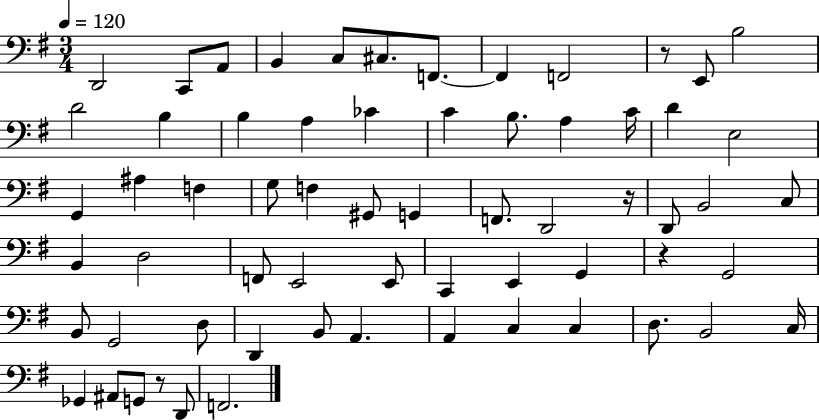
{
  \clef bass
  \numericTimeSignature
  \time 3/4
  \key g \major
  \tempo 4 = 120
  d,2 c,8 a,8 | b,4 c8 cis8. f,8.~ | f,4 f,2 | r8 e,8 b2 | \break d'2 b4 | b4 a4 ces'4 | c'4 b8. a4 c'16 | d'4 e2 | \break g,4 ais4 f4 | g8 f4 gis,8 g,4 | f,8. d,2 r16 | d,8 b,2 c8 | \break b,4 d2 | f,8 e,2 e,8 | c,4 e,4 g,4 | r4 g,2 | \break b,8 g,2 d8 | d,4 b,8 a,4. | a,4 c4 c4 | d8. b,2 c16 | \break ges,4 ais,8 g,8 r8 d,8 | f,2. | \bar "|."
}